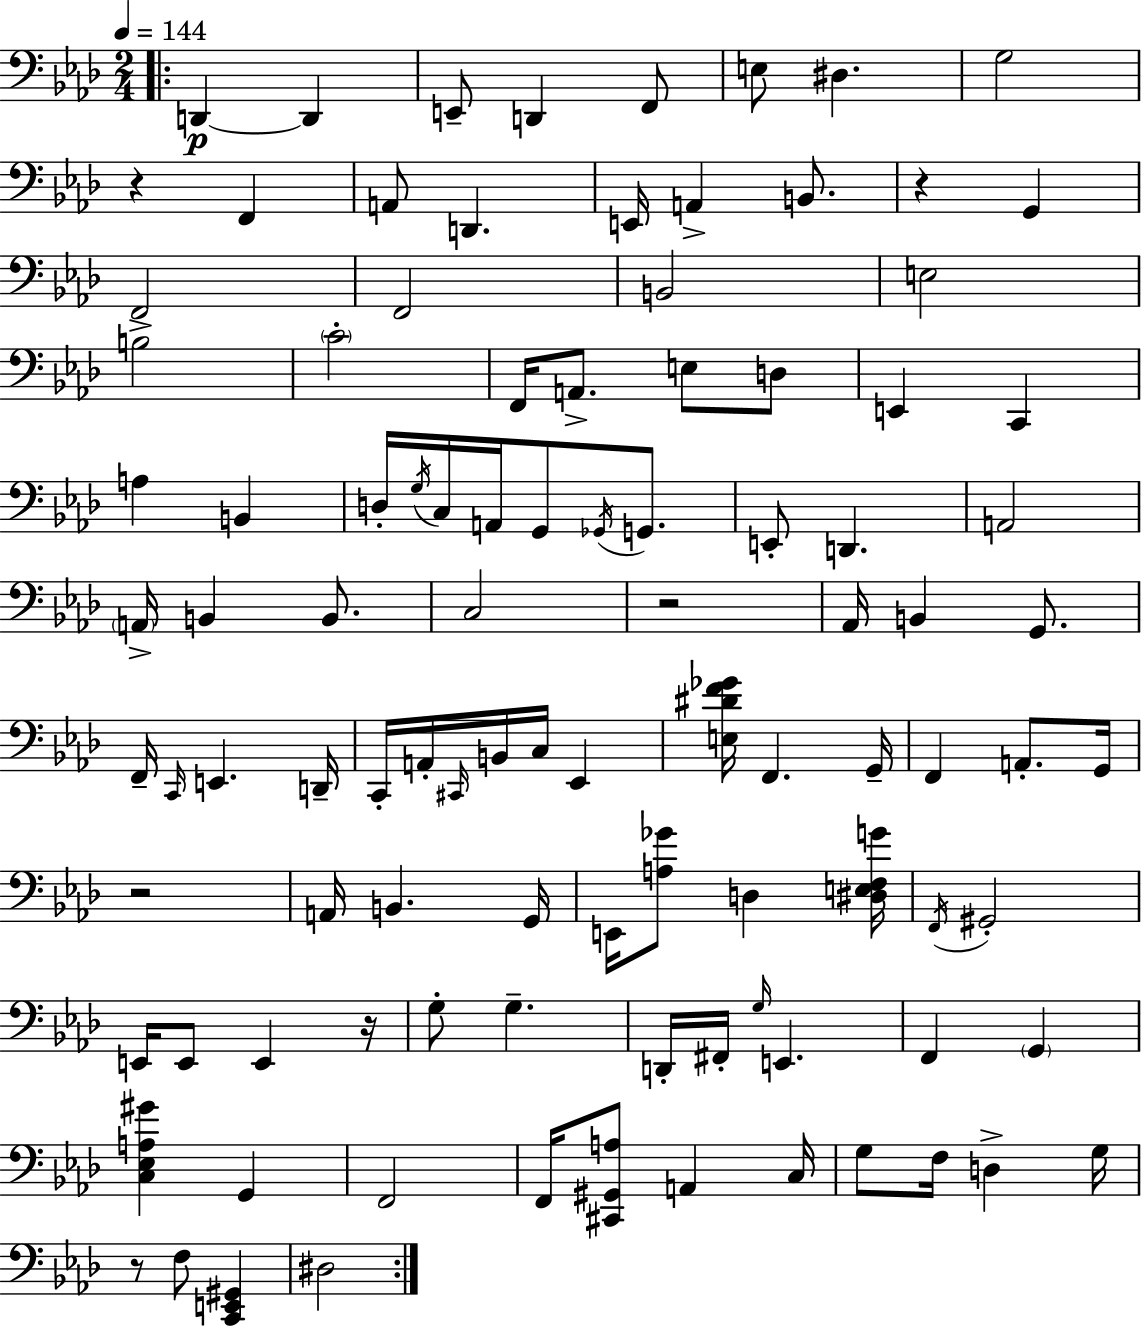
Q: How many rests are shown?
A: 6